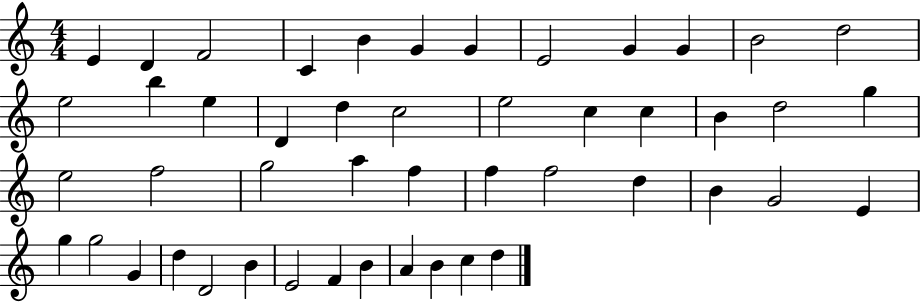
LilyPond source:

{
  \clef treble
  \numericTimeSignature
  \time 4/4
  \key c \major
  e'4 d'4 f'2 | c'4 b'4 g'4 g'4 | e'2 g'4 g'4 | b'2 d''2 | \break e''2 b''4 e''4 | d'4 d''4 c''2 | e''2 c''4 c''4 | b'4 d''2 g''4 | \break e''2 f''2 | g''2 a''4 f''4 | f''4 f''2 d''4 | b'4 g'2 e'4 | \break g''4 g''2 g'4 | d''4 d'2 b'4 | e'2 f'4 b'4 | a'4 b'4 c''4 d''4 | \break \bar "|."
}